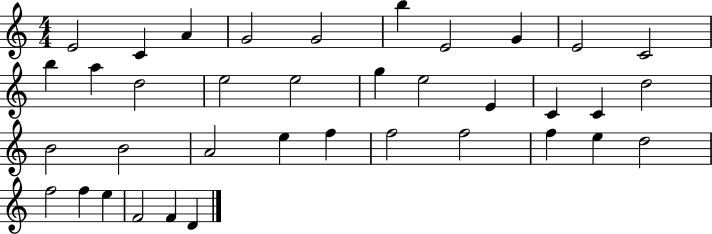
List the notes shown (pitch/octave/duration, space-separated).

E4/h C4/q A4/q G4/h G4/h B5/q E4/h G4/q E4/h C4/h B5/q A5/q D5/h E5/h E5/h G5/q E5/h E4/q C4/q C4/q D5/h B4/h B4/h A4/h E5/q F5/q F5/h F5/h F5/q E5/q D5/h F5/h F5/q E5/q F4/h F4/q D4/q